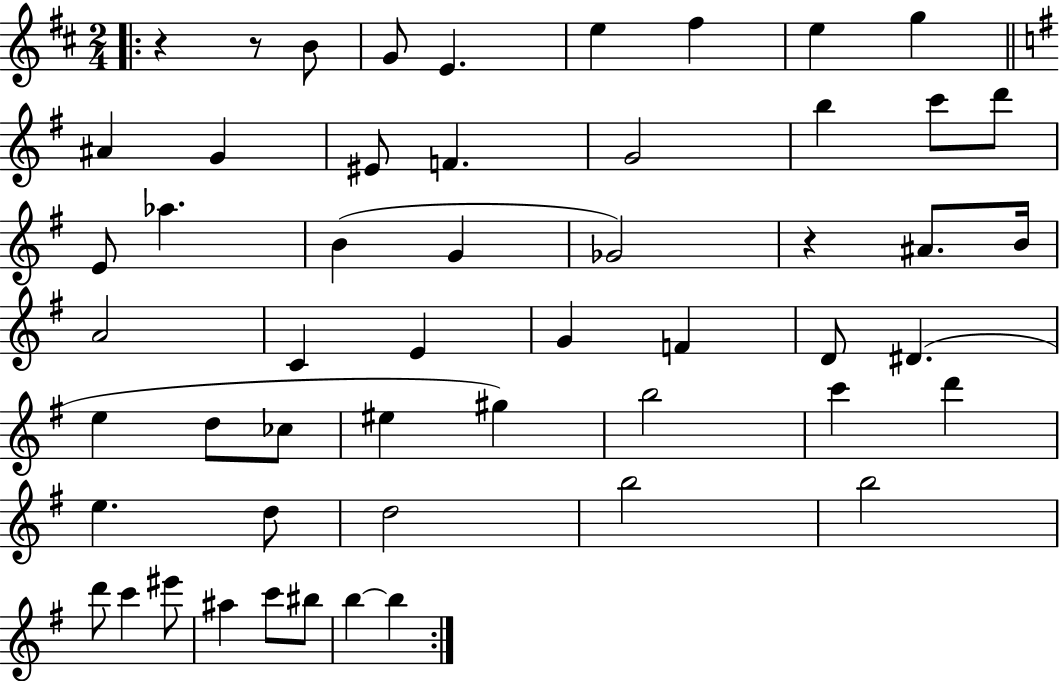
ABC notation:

X:1
T:
M:2/4
L:1/8
K:D
|: z2 z B | G E3 | e2 f2 | e2 g2 ||
K:G
^A2 G2 | ^E =F3 | G4 | b2 c' d' |
E _a3 | (B2 G2 | _G4) | z2 ^A3/2 B/2 |
A4 | C2 E2 | G2 =F2 | D (^D3 |
e2 d _c | ^e2 ^g2) | b4 | c'2 d'2 |
e3 d | d4 | b4 | b4 |
d' c'2 ^e' | ^a2 c' ^b | b2- b2 :|